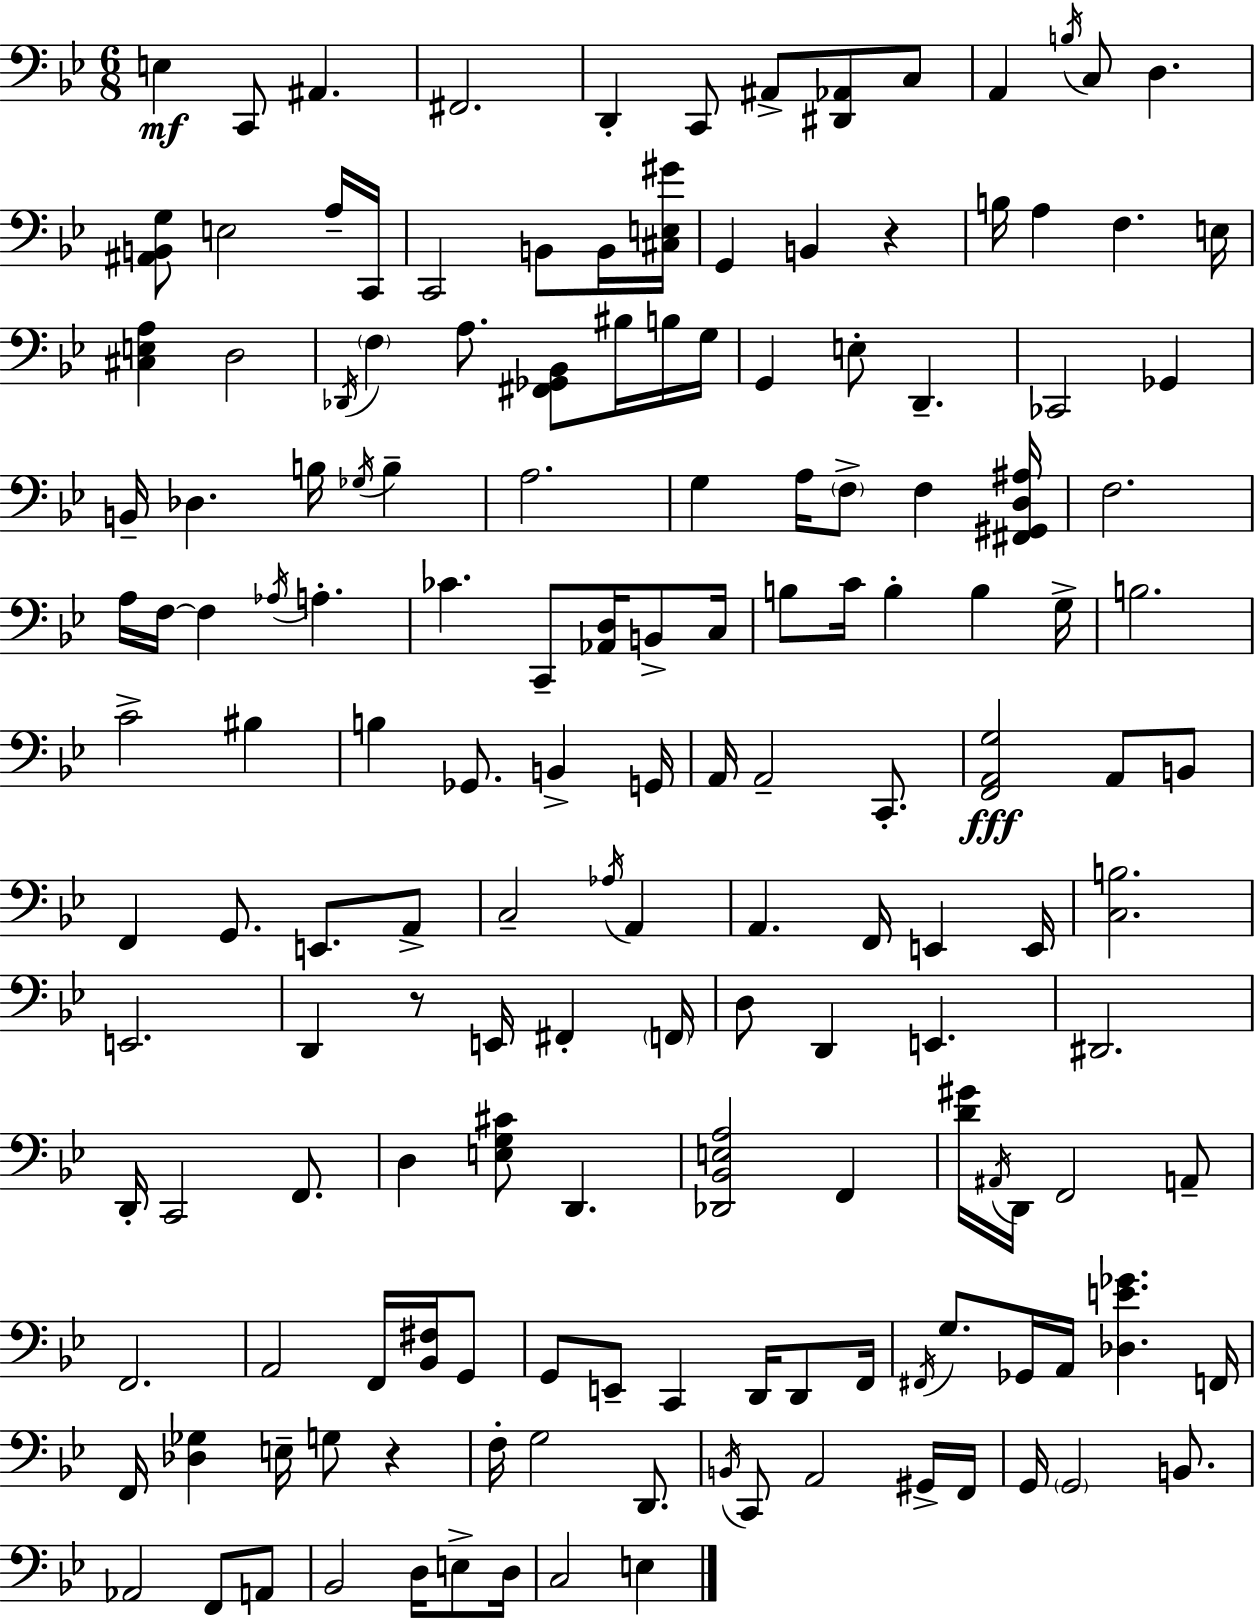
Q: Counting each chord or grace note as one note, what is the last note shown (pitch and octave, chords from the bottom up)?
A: E3